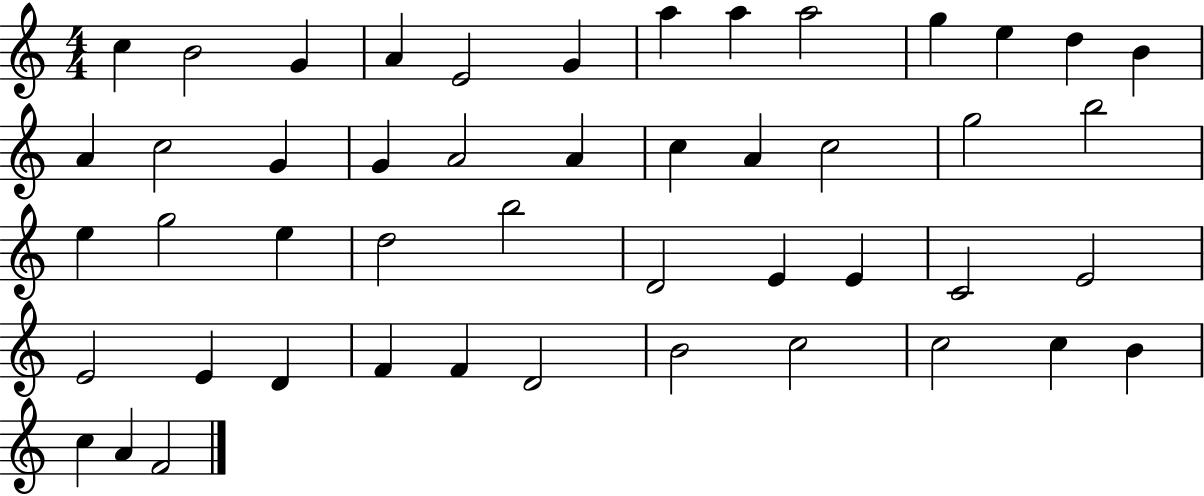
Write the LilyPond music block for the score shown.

{
  \clef treble
  \numericTimeSignature
  \time 4/4
  \key c \major
  c''4 b'2 g'4 | a'4 e'2 g'4 | a''4 a''4 a''2 | g''4 e''4 d''4 b'4 | \break a'4 c''2 g'4 | g'4 a'2 a'4 | c''4 a'4 c''2 | g''2 b''2 | \break e''4 g''2 e''4 | d''2 b''2 | d'2 e'4 e'4 | c'2 e'2 | \break e'2 e'4 d'4 | f'4 f'4 d'2 | b'2 c''2 | c''2 c''4 b'4 | \break c''4 a'4 f'2 | \bar "|."
}